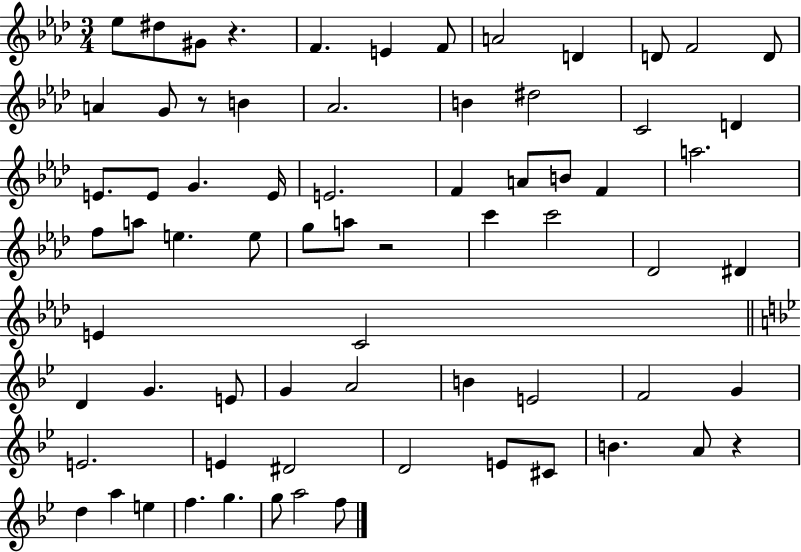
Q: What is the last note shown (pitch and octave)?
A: F5